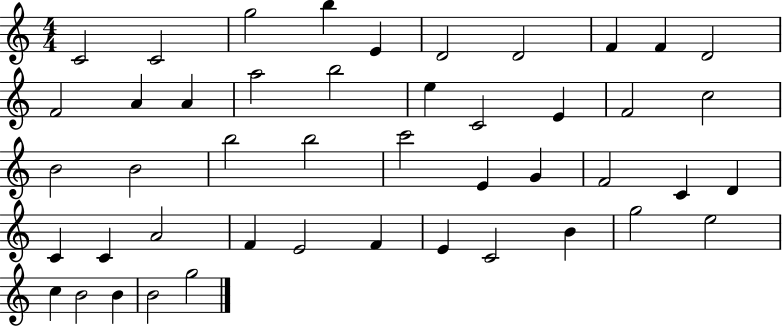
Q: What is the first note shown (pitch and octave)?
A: C4